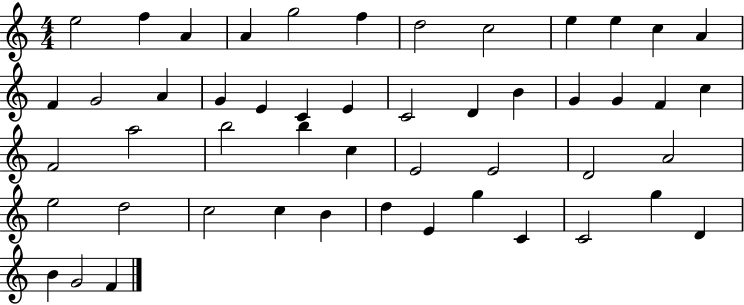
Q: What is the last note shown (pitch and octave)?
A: F4